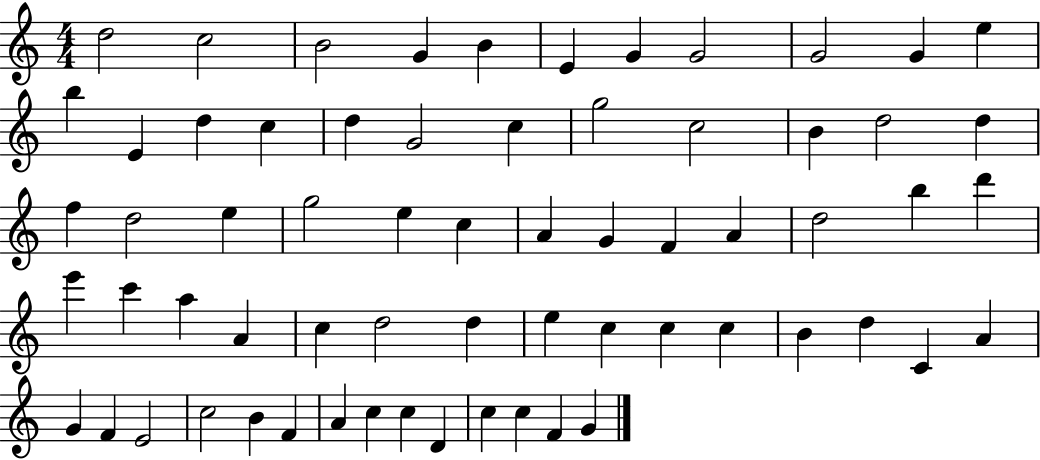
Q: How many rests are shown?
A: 0